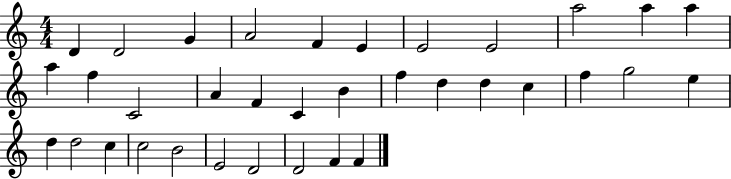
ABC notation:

X:1
T:
M:4/4
L:1/8
K:C
D2 D4 G2 | A4 F2 E2 | E4 E4 | a4 a2 a2 |
a2 f2 C4 | A2 F2 C2 B2 | f2 d2 d2 c2 | f2 g4 e2 |
d2 d4 c2 | c4 B4 | E4 D4 | D4 F2 F2 |]